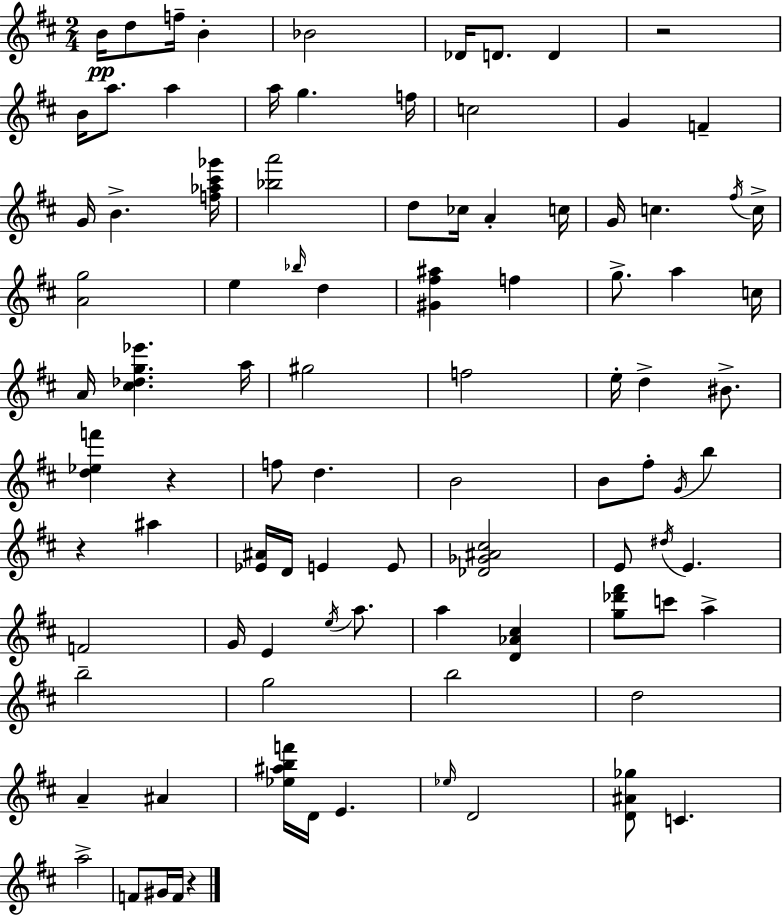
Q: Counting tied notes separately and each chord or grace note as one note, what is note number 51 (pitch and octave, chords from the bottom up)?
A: B4